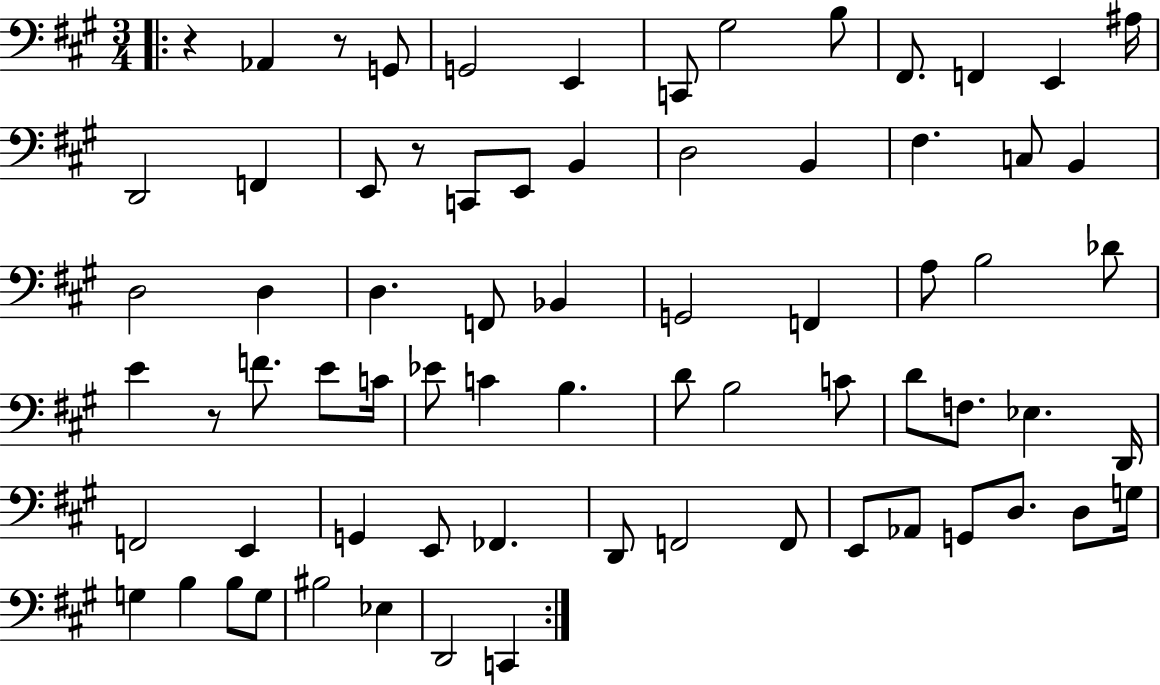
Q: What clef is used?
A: bass